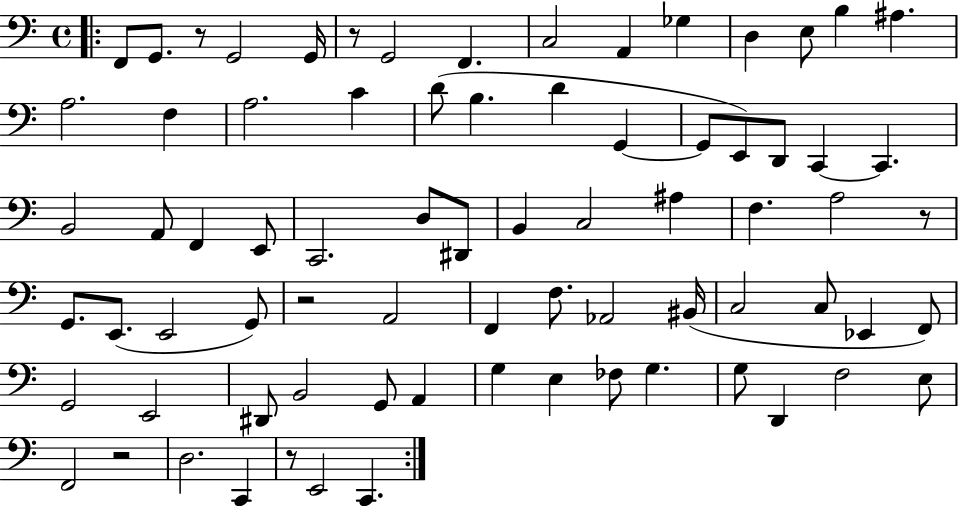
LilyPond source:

{
  \clef bass
  \time 4/4
  \defaultTimeSignature
  \key c \major
  \repeat volta 2 { \bar ".|:" f,8 g,8. r8 g,2 g,16 | r8 g,2 f,4. | c2 a,4 ges4 | d4 e8 b4 ais4. | \break a2. f4 | a2. c'4 | d'8( b4. d'4 g,4~ | g,8 e,8) d,8 c,4~ c,4. | \break b,2 a,8 f,4 e,8 | c,2. d8 dis,8 | b,4 c2 ais4 | f4. a2 r8 | \break g,8. e,8.( e,2 g,8) | r2 a,2 | f,4 f8. aes,2 bis,16( | c2 c8 ees,4 f,8) | \break g,2 e,2 | dis,8 b,2 g,8 a,4 | g4 e4 fes8 g4. | g8 d,4 f2 e8 | \break f,2 r2 | d2. c,4 | r8 e,2 c,4. | }
}